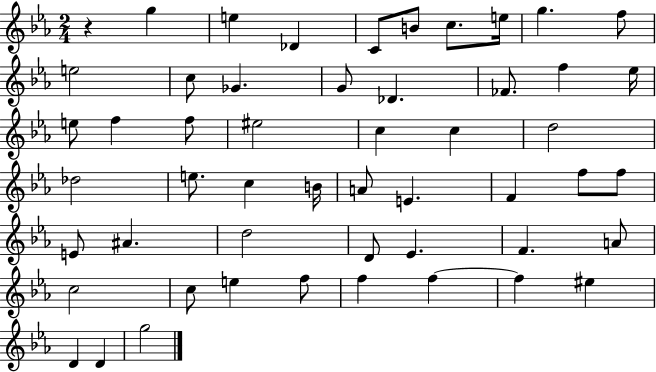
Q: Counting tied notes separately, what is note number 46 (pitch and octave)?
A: F5